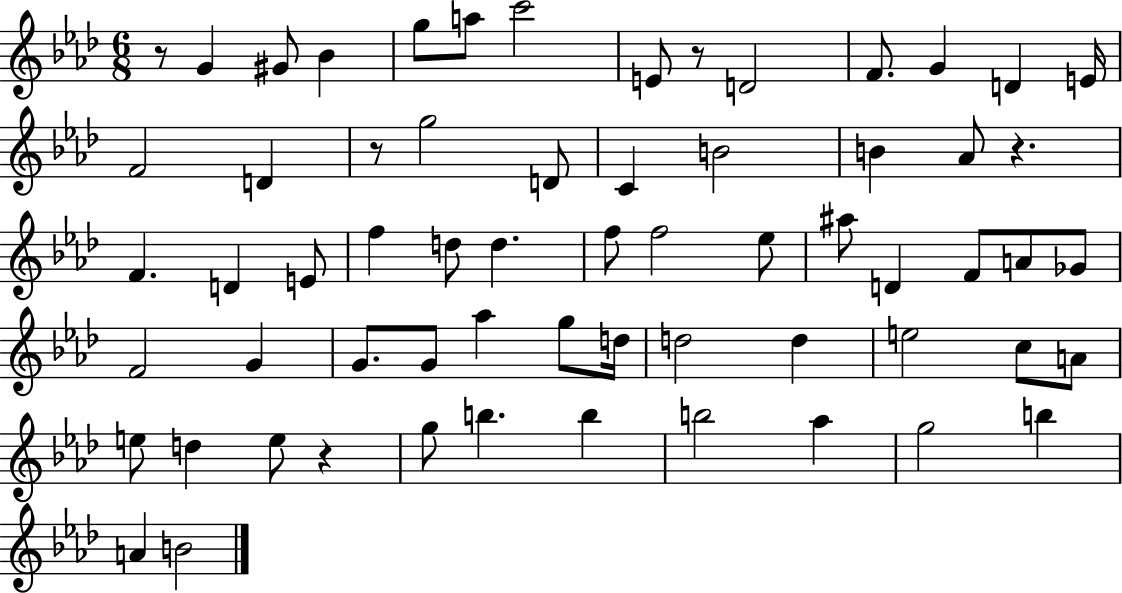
X:1
T:
M:6/8
L:1/8
K:Ab
z G2 ^G B2 | g =a c'4 | =E z =D4 | F3/2 G2 =D2 =E/2 |
F4 =D2 | z g4 =D | C2 =B4 | =B2 A z3 |
F3 =D2 =E | f2 =d =d3 | f f4 e | ^a =D2 F =A _G |
F4 G2 | G3/2 G a2 g =d/2 | =d4 =d2 | =e4 c =A |
=e =d2 =e z2 | g =b3 =b2 | =b4 a2 | g4 =b2 |
=A2 =B4 |]